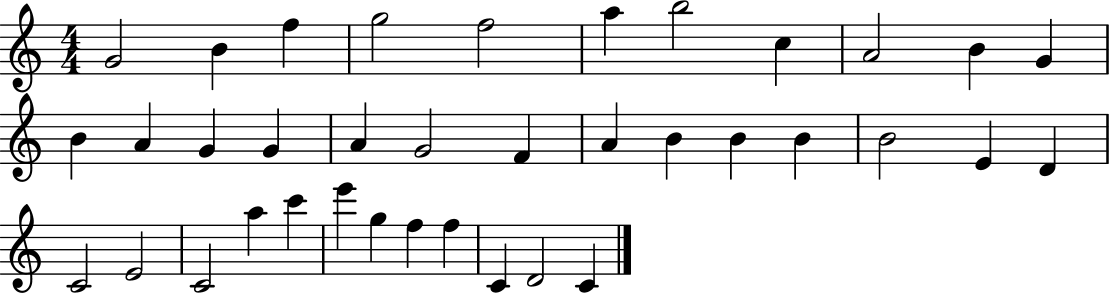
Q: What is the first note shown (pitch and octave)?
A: G4